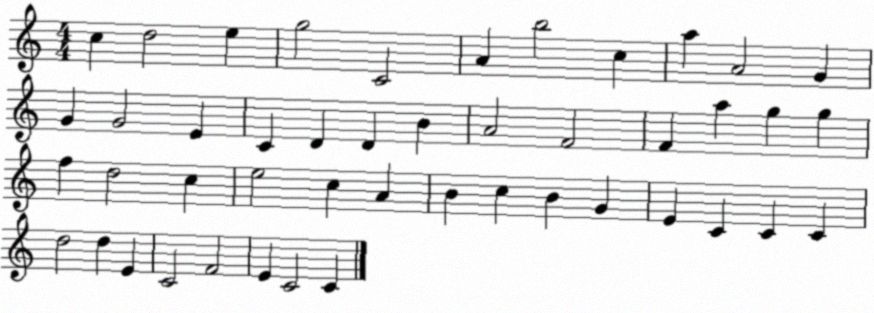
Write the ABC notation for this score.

X:1
T:
M:4/4
L:1/8
K:C
c2 d4 e2 | g4 C4 | A2 b4 c2 | a2 A4 G2 |
G2 G4 E2 | C2 D2 D2 B2 | A4 F4 | F2 a2 g2 g2 |
f2 d4 c2 | e4 c2 A2 | B2 c2 B2 G2 | E2 C2 C2 C2 |
d4 d2 E2 | C4 F4 | E2 C4 C2 |]